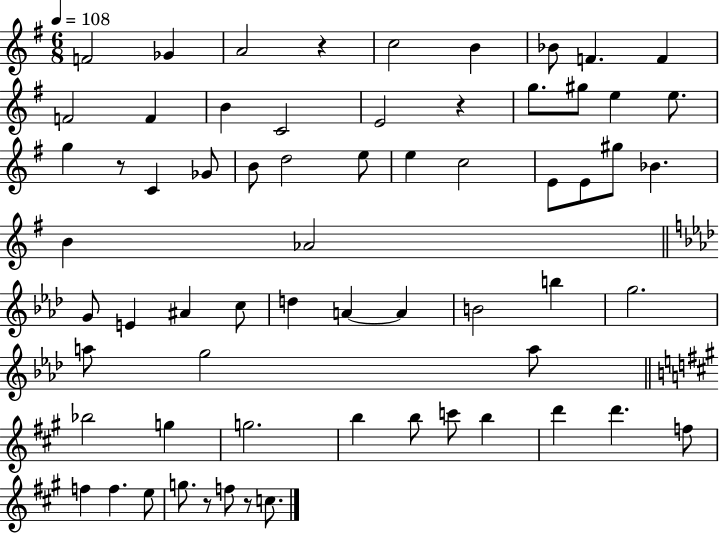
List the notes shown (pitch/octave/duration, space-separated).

F4/h Gb4/q A4/h R/q C5/h B4/q Bb4/e F4/q. F4/q F4/h F4/q B4/q C4/h E4/h R/q G5/e. G#5/e E5/q E5/e. G5/q R/e C4/q Gb4/e B4/e D5/h E5/e E5/q C5/h E4/e E4/e G#5/e Bb4/q. B4/q Ab4/h G4/e E4/q A#4/q C5/e D5/q A4/q A4/q B4/h B5/q G5/h. A5/e G5/h A5/e Bb5/h G5/q G5/h. B5/q B5/e C6/e B5/q D6/q D6/q. F5/e F5/q F5/q. E5/e G5/e. R/e F5/e R/e C5/e.